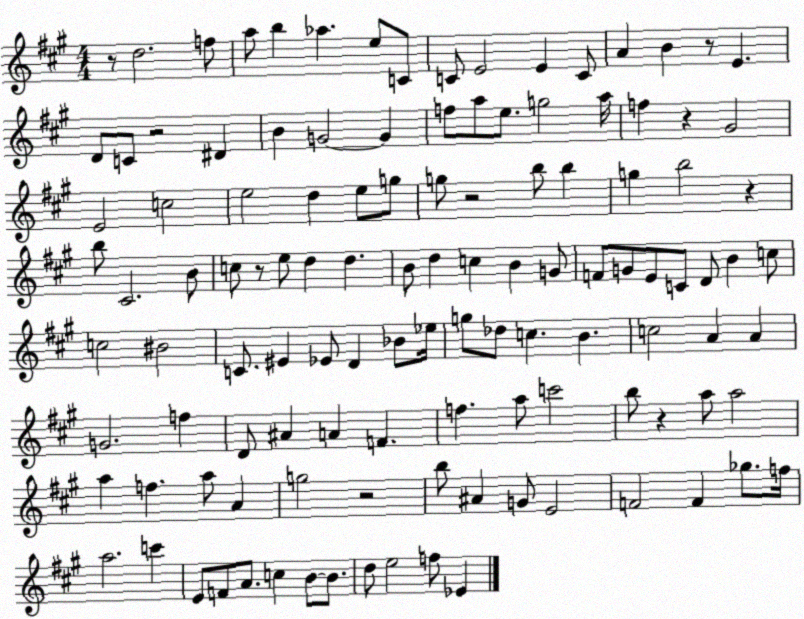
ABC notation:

X:1
T:
M:4/4
L:1/8
K:A
z d6 =f | a b2 _a3 e =C | =C E4 E2 =C | A2 B2 z E3 |
D =C z4 ^D2 | B2 =G4- =G2 | =f a e3/2 =g4 a/2 | =f2 z2 G4 |
E4 =c4 | e4 d2 e =g | =g z4 b b2 | =g2 b4 z2 |
b C6 B | =c z e d2 d3 | B d2 =c2 B2 =G | =F =G E =C D B2 =c |
=c4 ^B4 | =C3/2 ^E2 _E D2 _B _e/2 | =g _d =c3 B3 | =c4 A2 A2 |
=G6 =f2 | D ^A2 =A2 =F3 | =f3 a =c'4 | b z2 a a4 |
a2 =f3 a A2 | =g4 z4 | b ^A2 =G E4 | =F4 =F2 _g3/2 =f/2 |
a6 =c'2 | E =F A3/2 =c2 B- B3/2 | d e4 =f _E2 |]